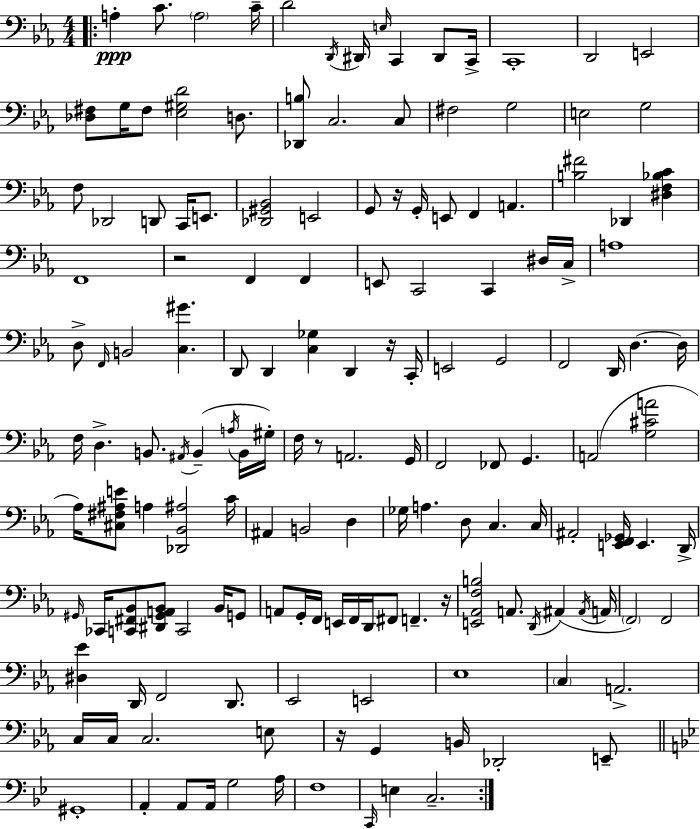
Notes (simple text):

A3/q C4/e. A3/h C4/s D4/h {D2/s} D#2/s {E3/s} C2/q D#2/e C2/s C2/w D2/h E2/h [Db3,F#3]/e G3/s F#3/e [Eb3,G#3,D4]/h D3/e. [Db2,B3]/e C3/h. C3/e F#3/h G3/h E3/h G3/h F3/e Db2/h D2/e C2/s E2/e. [Db2,G#2,Bb2]/h E2/h G2/e R/s G2/s E2/e F2/q A2/q. [B3,F#4]/h Db2/q [D#3,F3,Bb3,C4]/q F2/w R/h F2/q F2/q E2/e C2/h C2/q D#3/s C3/s A3/w D3/e {F2/s} B2/h [C3,G#4]/q. D2/e D2/q [C3,Gb3]/q D2/q R/s C2/s E2/h G2/h F2/h D2/s D3/q. D3/s F3/s D3/q. B2/e. {A#2/s} B2/q {A3/s} B2/s G#3/s F3/s R/e A2/h. G2/s F2/h Fb2/e G2/q. A2/h [G3,C#4,A4]/h Ab3/s [C#3,F#3,A#3,E4]/e A3/q [Db2,Bb2,A#3]/h C4/s A#2/q B2/h D3/q Gb3/s A3/q. D3/e C3/q. C3/s A#2/h [E2,F2,Gb2]/s E2/q. D2/s {G#2/s} Cb2/s [C2,F#2,Bb2]/e [D#2,G#2,A2,Bb2]/e C2/h Bb2/s G2/e A2/e G2/s F2/s E2/s F2/s D2/s F#2/e F2/q. R/s [E2,Ab2,F3,B3]/h A2/e. {D2/s} A#2/q {A#2/s} A2/s F2/h F2/h [D#3,Eb4]/q D2/s F2/h D2/e. Eb2/h E2/h Eb3/w C3/q A2/h. C3/s C3/s C3/h. E3/e R/s G2/q B2/s Db2/h E2/e G#2/w A2/q A2/e A2/s G3/h A3/s F3/w {C2/s} E3/q C3/h.